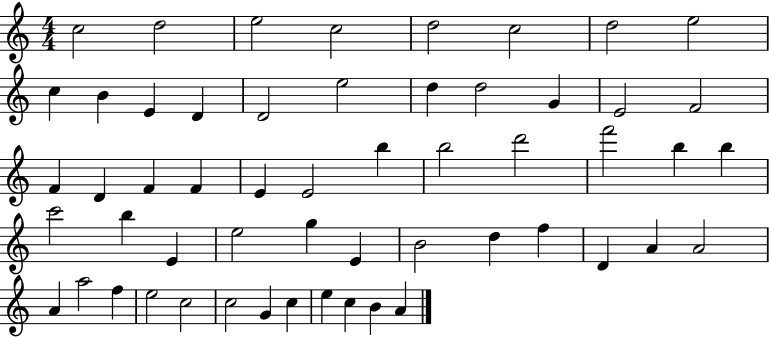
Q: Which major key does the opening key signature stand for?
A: C major